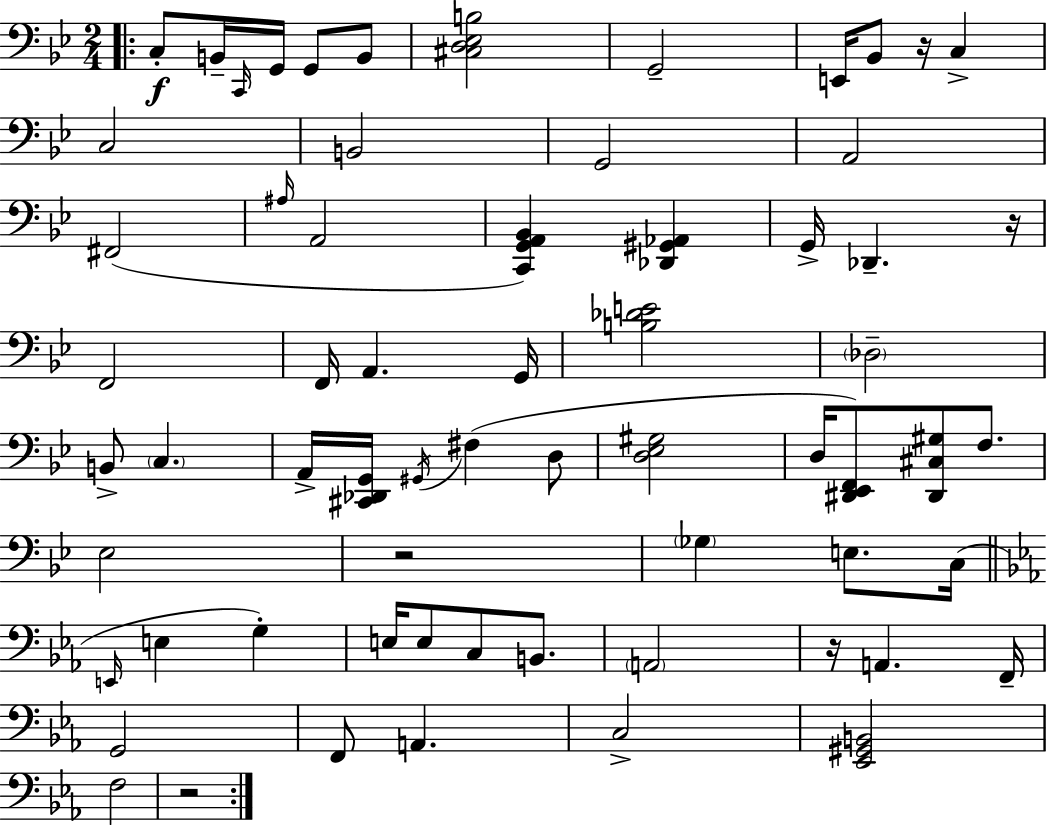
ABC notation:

X:1
T:
M:2/4
L:1/8
K:Bb clef=bass
|: !f!.C, !tenuto!=B,,/2 {C,,/2} G,,/2 G,, =B,, | [^C,D,E,=B,]4 | !tenuto!G,,4 | =E,,/2 B,, z/2 !accent!C,2 |
C,4 | =B,,4 | G,,4 | A,,4 |
(^F,,4 | {^A,/2} =A,,4 | [C,,G,,A,,B,,]2) [_D,,^G,,_A,,]2 | !accent!G,,/2 !tenuto!_D,,3 z/2 |
F,,4 | F,,/2 A,,3 G,,/2 | [=B,_D=E]4 | !tenuto!_D,4 |
!accent!=B,, C,3 | !accent!A,,/2 [^C,,_D,,G,,]/2 {/^G,,/2} (^F,2 =D, | [D,E,^G,]4 | D,/2 [^D,,E,,F,,]) [^D,,^C,^G,] F,3/2 |
E,4 | z4 | _G,2 =E,3/2 (C,/2 ||
K:Cm clef=bass
{=E,,/2} =E,2 .G,2) | =E,/2 =E, C, =B,,3/2 | =A,,4 | z/2 =A,,3 !tenuto!F,,/2 |
G,,4 | F,, =A,,3 | !accent!C,4 | [E,,^G,,=B,,]4 |
F,4 | z4 :|